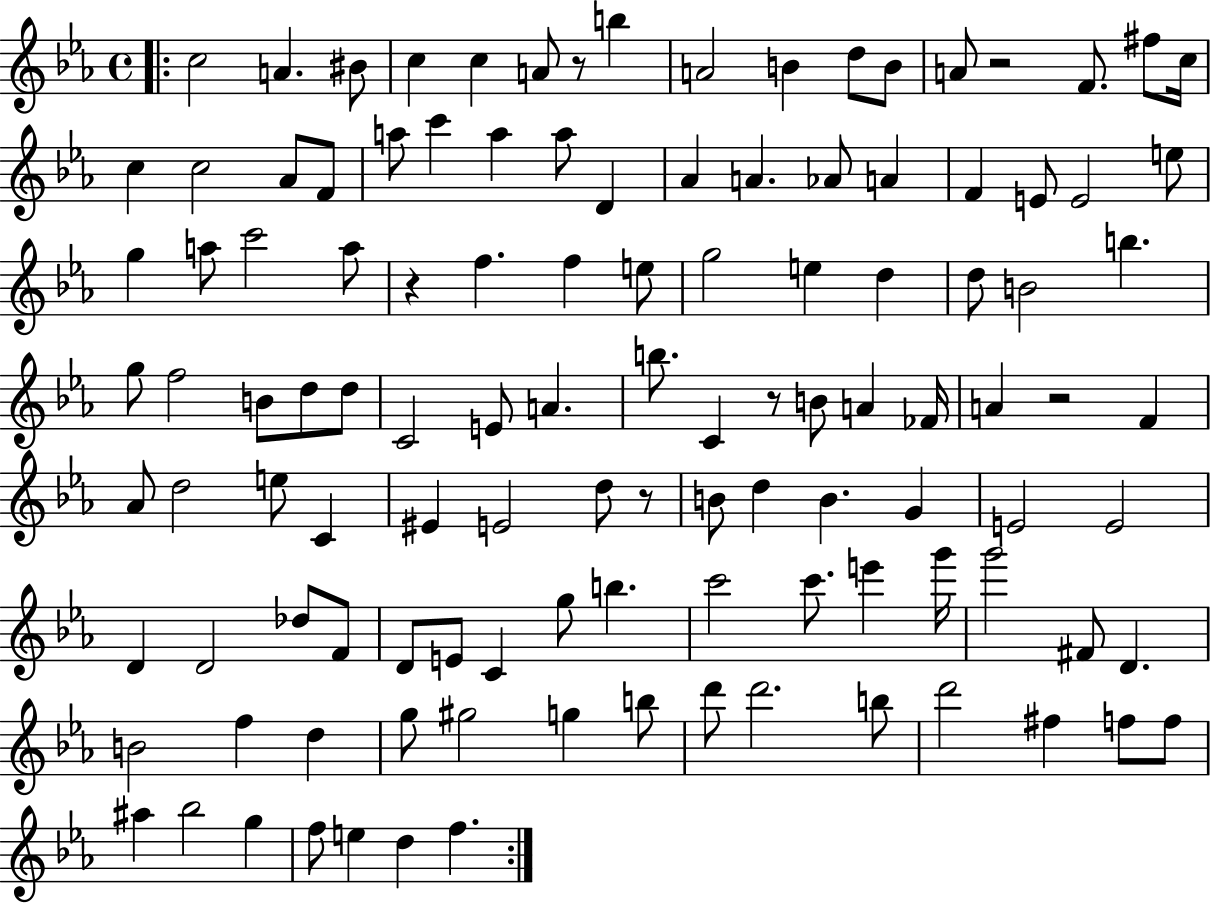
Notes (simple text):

C5/h A4/q. B#4/e C5/q C5/q A4/e R/e B5/q A4/h B4/q D5/e B4/e A4/e R/h F4/e. F#5/e C5/s C5/q C5/h Ab4/e F4/e A5/e C6/q A5/q A5/e D4/q Ab4/q A4/q. Ab4/e A4/q F4/q E4/e E4/h E5/e G5/q A5/e C6/h A5/e R/q F5/q. F5/q E5/e G5/h E5/q D5/q D5/e B4/h B5/q. G5/e F5/h B4/e D5/e D5/e C4/h E4/e A4/q. B5/e. C4/q R/e B4/e A4/q Fb4/s A4/q R/h F4/q Ab4/e D5/h E5/e C4/q E#4/q E4/h D5/e R/e B4/e D5/q B4/q. G4/q E4/h E4/h D4/q D4/h Db5/e F4/e D4/e E4/e C4/q G5/e B5/q. C6/h C6/e. E6/q G6/s G6/h F#4/e D4/q. B4/h F5/q D5/q G5/e G#5/h G5/q B5/e D6/e D6/h. B5/e D6/h F#5/q F5/e F5/e A#5/q Bb5/h G5/q F5/e E5/q D5/q F5/q.